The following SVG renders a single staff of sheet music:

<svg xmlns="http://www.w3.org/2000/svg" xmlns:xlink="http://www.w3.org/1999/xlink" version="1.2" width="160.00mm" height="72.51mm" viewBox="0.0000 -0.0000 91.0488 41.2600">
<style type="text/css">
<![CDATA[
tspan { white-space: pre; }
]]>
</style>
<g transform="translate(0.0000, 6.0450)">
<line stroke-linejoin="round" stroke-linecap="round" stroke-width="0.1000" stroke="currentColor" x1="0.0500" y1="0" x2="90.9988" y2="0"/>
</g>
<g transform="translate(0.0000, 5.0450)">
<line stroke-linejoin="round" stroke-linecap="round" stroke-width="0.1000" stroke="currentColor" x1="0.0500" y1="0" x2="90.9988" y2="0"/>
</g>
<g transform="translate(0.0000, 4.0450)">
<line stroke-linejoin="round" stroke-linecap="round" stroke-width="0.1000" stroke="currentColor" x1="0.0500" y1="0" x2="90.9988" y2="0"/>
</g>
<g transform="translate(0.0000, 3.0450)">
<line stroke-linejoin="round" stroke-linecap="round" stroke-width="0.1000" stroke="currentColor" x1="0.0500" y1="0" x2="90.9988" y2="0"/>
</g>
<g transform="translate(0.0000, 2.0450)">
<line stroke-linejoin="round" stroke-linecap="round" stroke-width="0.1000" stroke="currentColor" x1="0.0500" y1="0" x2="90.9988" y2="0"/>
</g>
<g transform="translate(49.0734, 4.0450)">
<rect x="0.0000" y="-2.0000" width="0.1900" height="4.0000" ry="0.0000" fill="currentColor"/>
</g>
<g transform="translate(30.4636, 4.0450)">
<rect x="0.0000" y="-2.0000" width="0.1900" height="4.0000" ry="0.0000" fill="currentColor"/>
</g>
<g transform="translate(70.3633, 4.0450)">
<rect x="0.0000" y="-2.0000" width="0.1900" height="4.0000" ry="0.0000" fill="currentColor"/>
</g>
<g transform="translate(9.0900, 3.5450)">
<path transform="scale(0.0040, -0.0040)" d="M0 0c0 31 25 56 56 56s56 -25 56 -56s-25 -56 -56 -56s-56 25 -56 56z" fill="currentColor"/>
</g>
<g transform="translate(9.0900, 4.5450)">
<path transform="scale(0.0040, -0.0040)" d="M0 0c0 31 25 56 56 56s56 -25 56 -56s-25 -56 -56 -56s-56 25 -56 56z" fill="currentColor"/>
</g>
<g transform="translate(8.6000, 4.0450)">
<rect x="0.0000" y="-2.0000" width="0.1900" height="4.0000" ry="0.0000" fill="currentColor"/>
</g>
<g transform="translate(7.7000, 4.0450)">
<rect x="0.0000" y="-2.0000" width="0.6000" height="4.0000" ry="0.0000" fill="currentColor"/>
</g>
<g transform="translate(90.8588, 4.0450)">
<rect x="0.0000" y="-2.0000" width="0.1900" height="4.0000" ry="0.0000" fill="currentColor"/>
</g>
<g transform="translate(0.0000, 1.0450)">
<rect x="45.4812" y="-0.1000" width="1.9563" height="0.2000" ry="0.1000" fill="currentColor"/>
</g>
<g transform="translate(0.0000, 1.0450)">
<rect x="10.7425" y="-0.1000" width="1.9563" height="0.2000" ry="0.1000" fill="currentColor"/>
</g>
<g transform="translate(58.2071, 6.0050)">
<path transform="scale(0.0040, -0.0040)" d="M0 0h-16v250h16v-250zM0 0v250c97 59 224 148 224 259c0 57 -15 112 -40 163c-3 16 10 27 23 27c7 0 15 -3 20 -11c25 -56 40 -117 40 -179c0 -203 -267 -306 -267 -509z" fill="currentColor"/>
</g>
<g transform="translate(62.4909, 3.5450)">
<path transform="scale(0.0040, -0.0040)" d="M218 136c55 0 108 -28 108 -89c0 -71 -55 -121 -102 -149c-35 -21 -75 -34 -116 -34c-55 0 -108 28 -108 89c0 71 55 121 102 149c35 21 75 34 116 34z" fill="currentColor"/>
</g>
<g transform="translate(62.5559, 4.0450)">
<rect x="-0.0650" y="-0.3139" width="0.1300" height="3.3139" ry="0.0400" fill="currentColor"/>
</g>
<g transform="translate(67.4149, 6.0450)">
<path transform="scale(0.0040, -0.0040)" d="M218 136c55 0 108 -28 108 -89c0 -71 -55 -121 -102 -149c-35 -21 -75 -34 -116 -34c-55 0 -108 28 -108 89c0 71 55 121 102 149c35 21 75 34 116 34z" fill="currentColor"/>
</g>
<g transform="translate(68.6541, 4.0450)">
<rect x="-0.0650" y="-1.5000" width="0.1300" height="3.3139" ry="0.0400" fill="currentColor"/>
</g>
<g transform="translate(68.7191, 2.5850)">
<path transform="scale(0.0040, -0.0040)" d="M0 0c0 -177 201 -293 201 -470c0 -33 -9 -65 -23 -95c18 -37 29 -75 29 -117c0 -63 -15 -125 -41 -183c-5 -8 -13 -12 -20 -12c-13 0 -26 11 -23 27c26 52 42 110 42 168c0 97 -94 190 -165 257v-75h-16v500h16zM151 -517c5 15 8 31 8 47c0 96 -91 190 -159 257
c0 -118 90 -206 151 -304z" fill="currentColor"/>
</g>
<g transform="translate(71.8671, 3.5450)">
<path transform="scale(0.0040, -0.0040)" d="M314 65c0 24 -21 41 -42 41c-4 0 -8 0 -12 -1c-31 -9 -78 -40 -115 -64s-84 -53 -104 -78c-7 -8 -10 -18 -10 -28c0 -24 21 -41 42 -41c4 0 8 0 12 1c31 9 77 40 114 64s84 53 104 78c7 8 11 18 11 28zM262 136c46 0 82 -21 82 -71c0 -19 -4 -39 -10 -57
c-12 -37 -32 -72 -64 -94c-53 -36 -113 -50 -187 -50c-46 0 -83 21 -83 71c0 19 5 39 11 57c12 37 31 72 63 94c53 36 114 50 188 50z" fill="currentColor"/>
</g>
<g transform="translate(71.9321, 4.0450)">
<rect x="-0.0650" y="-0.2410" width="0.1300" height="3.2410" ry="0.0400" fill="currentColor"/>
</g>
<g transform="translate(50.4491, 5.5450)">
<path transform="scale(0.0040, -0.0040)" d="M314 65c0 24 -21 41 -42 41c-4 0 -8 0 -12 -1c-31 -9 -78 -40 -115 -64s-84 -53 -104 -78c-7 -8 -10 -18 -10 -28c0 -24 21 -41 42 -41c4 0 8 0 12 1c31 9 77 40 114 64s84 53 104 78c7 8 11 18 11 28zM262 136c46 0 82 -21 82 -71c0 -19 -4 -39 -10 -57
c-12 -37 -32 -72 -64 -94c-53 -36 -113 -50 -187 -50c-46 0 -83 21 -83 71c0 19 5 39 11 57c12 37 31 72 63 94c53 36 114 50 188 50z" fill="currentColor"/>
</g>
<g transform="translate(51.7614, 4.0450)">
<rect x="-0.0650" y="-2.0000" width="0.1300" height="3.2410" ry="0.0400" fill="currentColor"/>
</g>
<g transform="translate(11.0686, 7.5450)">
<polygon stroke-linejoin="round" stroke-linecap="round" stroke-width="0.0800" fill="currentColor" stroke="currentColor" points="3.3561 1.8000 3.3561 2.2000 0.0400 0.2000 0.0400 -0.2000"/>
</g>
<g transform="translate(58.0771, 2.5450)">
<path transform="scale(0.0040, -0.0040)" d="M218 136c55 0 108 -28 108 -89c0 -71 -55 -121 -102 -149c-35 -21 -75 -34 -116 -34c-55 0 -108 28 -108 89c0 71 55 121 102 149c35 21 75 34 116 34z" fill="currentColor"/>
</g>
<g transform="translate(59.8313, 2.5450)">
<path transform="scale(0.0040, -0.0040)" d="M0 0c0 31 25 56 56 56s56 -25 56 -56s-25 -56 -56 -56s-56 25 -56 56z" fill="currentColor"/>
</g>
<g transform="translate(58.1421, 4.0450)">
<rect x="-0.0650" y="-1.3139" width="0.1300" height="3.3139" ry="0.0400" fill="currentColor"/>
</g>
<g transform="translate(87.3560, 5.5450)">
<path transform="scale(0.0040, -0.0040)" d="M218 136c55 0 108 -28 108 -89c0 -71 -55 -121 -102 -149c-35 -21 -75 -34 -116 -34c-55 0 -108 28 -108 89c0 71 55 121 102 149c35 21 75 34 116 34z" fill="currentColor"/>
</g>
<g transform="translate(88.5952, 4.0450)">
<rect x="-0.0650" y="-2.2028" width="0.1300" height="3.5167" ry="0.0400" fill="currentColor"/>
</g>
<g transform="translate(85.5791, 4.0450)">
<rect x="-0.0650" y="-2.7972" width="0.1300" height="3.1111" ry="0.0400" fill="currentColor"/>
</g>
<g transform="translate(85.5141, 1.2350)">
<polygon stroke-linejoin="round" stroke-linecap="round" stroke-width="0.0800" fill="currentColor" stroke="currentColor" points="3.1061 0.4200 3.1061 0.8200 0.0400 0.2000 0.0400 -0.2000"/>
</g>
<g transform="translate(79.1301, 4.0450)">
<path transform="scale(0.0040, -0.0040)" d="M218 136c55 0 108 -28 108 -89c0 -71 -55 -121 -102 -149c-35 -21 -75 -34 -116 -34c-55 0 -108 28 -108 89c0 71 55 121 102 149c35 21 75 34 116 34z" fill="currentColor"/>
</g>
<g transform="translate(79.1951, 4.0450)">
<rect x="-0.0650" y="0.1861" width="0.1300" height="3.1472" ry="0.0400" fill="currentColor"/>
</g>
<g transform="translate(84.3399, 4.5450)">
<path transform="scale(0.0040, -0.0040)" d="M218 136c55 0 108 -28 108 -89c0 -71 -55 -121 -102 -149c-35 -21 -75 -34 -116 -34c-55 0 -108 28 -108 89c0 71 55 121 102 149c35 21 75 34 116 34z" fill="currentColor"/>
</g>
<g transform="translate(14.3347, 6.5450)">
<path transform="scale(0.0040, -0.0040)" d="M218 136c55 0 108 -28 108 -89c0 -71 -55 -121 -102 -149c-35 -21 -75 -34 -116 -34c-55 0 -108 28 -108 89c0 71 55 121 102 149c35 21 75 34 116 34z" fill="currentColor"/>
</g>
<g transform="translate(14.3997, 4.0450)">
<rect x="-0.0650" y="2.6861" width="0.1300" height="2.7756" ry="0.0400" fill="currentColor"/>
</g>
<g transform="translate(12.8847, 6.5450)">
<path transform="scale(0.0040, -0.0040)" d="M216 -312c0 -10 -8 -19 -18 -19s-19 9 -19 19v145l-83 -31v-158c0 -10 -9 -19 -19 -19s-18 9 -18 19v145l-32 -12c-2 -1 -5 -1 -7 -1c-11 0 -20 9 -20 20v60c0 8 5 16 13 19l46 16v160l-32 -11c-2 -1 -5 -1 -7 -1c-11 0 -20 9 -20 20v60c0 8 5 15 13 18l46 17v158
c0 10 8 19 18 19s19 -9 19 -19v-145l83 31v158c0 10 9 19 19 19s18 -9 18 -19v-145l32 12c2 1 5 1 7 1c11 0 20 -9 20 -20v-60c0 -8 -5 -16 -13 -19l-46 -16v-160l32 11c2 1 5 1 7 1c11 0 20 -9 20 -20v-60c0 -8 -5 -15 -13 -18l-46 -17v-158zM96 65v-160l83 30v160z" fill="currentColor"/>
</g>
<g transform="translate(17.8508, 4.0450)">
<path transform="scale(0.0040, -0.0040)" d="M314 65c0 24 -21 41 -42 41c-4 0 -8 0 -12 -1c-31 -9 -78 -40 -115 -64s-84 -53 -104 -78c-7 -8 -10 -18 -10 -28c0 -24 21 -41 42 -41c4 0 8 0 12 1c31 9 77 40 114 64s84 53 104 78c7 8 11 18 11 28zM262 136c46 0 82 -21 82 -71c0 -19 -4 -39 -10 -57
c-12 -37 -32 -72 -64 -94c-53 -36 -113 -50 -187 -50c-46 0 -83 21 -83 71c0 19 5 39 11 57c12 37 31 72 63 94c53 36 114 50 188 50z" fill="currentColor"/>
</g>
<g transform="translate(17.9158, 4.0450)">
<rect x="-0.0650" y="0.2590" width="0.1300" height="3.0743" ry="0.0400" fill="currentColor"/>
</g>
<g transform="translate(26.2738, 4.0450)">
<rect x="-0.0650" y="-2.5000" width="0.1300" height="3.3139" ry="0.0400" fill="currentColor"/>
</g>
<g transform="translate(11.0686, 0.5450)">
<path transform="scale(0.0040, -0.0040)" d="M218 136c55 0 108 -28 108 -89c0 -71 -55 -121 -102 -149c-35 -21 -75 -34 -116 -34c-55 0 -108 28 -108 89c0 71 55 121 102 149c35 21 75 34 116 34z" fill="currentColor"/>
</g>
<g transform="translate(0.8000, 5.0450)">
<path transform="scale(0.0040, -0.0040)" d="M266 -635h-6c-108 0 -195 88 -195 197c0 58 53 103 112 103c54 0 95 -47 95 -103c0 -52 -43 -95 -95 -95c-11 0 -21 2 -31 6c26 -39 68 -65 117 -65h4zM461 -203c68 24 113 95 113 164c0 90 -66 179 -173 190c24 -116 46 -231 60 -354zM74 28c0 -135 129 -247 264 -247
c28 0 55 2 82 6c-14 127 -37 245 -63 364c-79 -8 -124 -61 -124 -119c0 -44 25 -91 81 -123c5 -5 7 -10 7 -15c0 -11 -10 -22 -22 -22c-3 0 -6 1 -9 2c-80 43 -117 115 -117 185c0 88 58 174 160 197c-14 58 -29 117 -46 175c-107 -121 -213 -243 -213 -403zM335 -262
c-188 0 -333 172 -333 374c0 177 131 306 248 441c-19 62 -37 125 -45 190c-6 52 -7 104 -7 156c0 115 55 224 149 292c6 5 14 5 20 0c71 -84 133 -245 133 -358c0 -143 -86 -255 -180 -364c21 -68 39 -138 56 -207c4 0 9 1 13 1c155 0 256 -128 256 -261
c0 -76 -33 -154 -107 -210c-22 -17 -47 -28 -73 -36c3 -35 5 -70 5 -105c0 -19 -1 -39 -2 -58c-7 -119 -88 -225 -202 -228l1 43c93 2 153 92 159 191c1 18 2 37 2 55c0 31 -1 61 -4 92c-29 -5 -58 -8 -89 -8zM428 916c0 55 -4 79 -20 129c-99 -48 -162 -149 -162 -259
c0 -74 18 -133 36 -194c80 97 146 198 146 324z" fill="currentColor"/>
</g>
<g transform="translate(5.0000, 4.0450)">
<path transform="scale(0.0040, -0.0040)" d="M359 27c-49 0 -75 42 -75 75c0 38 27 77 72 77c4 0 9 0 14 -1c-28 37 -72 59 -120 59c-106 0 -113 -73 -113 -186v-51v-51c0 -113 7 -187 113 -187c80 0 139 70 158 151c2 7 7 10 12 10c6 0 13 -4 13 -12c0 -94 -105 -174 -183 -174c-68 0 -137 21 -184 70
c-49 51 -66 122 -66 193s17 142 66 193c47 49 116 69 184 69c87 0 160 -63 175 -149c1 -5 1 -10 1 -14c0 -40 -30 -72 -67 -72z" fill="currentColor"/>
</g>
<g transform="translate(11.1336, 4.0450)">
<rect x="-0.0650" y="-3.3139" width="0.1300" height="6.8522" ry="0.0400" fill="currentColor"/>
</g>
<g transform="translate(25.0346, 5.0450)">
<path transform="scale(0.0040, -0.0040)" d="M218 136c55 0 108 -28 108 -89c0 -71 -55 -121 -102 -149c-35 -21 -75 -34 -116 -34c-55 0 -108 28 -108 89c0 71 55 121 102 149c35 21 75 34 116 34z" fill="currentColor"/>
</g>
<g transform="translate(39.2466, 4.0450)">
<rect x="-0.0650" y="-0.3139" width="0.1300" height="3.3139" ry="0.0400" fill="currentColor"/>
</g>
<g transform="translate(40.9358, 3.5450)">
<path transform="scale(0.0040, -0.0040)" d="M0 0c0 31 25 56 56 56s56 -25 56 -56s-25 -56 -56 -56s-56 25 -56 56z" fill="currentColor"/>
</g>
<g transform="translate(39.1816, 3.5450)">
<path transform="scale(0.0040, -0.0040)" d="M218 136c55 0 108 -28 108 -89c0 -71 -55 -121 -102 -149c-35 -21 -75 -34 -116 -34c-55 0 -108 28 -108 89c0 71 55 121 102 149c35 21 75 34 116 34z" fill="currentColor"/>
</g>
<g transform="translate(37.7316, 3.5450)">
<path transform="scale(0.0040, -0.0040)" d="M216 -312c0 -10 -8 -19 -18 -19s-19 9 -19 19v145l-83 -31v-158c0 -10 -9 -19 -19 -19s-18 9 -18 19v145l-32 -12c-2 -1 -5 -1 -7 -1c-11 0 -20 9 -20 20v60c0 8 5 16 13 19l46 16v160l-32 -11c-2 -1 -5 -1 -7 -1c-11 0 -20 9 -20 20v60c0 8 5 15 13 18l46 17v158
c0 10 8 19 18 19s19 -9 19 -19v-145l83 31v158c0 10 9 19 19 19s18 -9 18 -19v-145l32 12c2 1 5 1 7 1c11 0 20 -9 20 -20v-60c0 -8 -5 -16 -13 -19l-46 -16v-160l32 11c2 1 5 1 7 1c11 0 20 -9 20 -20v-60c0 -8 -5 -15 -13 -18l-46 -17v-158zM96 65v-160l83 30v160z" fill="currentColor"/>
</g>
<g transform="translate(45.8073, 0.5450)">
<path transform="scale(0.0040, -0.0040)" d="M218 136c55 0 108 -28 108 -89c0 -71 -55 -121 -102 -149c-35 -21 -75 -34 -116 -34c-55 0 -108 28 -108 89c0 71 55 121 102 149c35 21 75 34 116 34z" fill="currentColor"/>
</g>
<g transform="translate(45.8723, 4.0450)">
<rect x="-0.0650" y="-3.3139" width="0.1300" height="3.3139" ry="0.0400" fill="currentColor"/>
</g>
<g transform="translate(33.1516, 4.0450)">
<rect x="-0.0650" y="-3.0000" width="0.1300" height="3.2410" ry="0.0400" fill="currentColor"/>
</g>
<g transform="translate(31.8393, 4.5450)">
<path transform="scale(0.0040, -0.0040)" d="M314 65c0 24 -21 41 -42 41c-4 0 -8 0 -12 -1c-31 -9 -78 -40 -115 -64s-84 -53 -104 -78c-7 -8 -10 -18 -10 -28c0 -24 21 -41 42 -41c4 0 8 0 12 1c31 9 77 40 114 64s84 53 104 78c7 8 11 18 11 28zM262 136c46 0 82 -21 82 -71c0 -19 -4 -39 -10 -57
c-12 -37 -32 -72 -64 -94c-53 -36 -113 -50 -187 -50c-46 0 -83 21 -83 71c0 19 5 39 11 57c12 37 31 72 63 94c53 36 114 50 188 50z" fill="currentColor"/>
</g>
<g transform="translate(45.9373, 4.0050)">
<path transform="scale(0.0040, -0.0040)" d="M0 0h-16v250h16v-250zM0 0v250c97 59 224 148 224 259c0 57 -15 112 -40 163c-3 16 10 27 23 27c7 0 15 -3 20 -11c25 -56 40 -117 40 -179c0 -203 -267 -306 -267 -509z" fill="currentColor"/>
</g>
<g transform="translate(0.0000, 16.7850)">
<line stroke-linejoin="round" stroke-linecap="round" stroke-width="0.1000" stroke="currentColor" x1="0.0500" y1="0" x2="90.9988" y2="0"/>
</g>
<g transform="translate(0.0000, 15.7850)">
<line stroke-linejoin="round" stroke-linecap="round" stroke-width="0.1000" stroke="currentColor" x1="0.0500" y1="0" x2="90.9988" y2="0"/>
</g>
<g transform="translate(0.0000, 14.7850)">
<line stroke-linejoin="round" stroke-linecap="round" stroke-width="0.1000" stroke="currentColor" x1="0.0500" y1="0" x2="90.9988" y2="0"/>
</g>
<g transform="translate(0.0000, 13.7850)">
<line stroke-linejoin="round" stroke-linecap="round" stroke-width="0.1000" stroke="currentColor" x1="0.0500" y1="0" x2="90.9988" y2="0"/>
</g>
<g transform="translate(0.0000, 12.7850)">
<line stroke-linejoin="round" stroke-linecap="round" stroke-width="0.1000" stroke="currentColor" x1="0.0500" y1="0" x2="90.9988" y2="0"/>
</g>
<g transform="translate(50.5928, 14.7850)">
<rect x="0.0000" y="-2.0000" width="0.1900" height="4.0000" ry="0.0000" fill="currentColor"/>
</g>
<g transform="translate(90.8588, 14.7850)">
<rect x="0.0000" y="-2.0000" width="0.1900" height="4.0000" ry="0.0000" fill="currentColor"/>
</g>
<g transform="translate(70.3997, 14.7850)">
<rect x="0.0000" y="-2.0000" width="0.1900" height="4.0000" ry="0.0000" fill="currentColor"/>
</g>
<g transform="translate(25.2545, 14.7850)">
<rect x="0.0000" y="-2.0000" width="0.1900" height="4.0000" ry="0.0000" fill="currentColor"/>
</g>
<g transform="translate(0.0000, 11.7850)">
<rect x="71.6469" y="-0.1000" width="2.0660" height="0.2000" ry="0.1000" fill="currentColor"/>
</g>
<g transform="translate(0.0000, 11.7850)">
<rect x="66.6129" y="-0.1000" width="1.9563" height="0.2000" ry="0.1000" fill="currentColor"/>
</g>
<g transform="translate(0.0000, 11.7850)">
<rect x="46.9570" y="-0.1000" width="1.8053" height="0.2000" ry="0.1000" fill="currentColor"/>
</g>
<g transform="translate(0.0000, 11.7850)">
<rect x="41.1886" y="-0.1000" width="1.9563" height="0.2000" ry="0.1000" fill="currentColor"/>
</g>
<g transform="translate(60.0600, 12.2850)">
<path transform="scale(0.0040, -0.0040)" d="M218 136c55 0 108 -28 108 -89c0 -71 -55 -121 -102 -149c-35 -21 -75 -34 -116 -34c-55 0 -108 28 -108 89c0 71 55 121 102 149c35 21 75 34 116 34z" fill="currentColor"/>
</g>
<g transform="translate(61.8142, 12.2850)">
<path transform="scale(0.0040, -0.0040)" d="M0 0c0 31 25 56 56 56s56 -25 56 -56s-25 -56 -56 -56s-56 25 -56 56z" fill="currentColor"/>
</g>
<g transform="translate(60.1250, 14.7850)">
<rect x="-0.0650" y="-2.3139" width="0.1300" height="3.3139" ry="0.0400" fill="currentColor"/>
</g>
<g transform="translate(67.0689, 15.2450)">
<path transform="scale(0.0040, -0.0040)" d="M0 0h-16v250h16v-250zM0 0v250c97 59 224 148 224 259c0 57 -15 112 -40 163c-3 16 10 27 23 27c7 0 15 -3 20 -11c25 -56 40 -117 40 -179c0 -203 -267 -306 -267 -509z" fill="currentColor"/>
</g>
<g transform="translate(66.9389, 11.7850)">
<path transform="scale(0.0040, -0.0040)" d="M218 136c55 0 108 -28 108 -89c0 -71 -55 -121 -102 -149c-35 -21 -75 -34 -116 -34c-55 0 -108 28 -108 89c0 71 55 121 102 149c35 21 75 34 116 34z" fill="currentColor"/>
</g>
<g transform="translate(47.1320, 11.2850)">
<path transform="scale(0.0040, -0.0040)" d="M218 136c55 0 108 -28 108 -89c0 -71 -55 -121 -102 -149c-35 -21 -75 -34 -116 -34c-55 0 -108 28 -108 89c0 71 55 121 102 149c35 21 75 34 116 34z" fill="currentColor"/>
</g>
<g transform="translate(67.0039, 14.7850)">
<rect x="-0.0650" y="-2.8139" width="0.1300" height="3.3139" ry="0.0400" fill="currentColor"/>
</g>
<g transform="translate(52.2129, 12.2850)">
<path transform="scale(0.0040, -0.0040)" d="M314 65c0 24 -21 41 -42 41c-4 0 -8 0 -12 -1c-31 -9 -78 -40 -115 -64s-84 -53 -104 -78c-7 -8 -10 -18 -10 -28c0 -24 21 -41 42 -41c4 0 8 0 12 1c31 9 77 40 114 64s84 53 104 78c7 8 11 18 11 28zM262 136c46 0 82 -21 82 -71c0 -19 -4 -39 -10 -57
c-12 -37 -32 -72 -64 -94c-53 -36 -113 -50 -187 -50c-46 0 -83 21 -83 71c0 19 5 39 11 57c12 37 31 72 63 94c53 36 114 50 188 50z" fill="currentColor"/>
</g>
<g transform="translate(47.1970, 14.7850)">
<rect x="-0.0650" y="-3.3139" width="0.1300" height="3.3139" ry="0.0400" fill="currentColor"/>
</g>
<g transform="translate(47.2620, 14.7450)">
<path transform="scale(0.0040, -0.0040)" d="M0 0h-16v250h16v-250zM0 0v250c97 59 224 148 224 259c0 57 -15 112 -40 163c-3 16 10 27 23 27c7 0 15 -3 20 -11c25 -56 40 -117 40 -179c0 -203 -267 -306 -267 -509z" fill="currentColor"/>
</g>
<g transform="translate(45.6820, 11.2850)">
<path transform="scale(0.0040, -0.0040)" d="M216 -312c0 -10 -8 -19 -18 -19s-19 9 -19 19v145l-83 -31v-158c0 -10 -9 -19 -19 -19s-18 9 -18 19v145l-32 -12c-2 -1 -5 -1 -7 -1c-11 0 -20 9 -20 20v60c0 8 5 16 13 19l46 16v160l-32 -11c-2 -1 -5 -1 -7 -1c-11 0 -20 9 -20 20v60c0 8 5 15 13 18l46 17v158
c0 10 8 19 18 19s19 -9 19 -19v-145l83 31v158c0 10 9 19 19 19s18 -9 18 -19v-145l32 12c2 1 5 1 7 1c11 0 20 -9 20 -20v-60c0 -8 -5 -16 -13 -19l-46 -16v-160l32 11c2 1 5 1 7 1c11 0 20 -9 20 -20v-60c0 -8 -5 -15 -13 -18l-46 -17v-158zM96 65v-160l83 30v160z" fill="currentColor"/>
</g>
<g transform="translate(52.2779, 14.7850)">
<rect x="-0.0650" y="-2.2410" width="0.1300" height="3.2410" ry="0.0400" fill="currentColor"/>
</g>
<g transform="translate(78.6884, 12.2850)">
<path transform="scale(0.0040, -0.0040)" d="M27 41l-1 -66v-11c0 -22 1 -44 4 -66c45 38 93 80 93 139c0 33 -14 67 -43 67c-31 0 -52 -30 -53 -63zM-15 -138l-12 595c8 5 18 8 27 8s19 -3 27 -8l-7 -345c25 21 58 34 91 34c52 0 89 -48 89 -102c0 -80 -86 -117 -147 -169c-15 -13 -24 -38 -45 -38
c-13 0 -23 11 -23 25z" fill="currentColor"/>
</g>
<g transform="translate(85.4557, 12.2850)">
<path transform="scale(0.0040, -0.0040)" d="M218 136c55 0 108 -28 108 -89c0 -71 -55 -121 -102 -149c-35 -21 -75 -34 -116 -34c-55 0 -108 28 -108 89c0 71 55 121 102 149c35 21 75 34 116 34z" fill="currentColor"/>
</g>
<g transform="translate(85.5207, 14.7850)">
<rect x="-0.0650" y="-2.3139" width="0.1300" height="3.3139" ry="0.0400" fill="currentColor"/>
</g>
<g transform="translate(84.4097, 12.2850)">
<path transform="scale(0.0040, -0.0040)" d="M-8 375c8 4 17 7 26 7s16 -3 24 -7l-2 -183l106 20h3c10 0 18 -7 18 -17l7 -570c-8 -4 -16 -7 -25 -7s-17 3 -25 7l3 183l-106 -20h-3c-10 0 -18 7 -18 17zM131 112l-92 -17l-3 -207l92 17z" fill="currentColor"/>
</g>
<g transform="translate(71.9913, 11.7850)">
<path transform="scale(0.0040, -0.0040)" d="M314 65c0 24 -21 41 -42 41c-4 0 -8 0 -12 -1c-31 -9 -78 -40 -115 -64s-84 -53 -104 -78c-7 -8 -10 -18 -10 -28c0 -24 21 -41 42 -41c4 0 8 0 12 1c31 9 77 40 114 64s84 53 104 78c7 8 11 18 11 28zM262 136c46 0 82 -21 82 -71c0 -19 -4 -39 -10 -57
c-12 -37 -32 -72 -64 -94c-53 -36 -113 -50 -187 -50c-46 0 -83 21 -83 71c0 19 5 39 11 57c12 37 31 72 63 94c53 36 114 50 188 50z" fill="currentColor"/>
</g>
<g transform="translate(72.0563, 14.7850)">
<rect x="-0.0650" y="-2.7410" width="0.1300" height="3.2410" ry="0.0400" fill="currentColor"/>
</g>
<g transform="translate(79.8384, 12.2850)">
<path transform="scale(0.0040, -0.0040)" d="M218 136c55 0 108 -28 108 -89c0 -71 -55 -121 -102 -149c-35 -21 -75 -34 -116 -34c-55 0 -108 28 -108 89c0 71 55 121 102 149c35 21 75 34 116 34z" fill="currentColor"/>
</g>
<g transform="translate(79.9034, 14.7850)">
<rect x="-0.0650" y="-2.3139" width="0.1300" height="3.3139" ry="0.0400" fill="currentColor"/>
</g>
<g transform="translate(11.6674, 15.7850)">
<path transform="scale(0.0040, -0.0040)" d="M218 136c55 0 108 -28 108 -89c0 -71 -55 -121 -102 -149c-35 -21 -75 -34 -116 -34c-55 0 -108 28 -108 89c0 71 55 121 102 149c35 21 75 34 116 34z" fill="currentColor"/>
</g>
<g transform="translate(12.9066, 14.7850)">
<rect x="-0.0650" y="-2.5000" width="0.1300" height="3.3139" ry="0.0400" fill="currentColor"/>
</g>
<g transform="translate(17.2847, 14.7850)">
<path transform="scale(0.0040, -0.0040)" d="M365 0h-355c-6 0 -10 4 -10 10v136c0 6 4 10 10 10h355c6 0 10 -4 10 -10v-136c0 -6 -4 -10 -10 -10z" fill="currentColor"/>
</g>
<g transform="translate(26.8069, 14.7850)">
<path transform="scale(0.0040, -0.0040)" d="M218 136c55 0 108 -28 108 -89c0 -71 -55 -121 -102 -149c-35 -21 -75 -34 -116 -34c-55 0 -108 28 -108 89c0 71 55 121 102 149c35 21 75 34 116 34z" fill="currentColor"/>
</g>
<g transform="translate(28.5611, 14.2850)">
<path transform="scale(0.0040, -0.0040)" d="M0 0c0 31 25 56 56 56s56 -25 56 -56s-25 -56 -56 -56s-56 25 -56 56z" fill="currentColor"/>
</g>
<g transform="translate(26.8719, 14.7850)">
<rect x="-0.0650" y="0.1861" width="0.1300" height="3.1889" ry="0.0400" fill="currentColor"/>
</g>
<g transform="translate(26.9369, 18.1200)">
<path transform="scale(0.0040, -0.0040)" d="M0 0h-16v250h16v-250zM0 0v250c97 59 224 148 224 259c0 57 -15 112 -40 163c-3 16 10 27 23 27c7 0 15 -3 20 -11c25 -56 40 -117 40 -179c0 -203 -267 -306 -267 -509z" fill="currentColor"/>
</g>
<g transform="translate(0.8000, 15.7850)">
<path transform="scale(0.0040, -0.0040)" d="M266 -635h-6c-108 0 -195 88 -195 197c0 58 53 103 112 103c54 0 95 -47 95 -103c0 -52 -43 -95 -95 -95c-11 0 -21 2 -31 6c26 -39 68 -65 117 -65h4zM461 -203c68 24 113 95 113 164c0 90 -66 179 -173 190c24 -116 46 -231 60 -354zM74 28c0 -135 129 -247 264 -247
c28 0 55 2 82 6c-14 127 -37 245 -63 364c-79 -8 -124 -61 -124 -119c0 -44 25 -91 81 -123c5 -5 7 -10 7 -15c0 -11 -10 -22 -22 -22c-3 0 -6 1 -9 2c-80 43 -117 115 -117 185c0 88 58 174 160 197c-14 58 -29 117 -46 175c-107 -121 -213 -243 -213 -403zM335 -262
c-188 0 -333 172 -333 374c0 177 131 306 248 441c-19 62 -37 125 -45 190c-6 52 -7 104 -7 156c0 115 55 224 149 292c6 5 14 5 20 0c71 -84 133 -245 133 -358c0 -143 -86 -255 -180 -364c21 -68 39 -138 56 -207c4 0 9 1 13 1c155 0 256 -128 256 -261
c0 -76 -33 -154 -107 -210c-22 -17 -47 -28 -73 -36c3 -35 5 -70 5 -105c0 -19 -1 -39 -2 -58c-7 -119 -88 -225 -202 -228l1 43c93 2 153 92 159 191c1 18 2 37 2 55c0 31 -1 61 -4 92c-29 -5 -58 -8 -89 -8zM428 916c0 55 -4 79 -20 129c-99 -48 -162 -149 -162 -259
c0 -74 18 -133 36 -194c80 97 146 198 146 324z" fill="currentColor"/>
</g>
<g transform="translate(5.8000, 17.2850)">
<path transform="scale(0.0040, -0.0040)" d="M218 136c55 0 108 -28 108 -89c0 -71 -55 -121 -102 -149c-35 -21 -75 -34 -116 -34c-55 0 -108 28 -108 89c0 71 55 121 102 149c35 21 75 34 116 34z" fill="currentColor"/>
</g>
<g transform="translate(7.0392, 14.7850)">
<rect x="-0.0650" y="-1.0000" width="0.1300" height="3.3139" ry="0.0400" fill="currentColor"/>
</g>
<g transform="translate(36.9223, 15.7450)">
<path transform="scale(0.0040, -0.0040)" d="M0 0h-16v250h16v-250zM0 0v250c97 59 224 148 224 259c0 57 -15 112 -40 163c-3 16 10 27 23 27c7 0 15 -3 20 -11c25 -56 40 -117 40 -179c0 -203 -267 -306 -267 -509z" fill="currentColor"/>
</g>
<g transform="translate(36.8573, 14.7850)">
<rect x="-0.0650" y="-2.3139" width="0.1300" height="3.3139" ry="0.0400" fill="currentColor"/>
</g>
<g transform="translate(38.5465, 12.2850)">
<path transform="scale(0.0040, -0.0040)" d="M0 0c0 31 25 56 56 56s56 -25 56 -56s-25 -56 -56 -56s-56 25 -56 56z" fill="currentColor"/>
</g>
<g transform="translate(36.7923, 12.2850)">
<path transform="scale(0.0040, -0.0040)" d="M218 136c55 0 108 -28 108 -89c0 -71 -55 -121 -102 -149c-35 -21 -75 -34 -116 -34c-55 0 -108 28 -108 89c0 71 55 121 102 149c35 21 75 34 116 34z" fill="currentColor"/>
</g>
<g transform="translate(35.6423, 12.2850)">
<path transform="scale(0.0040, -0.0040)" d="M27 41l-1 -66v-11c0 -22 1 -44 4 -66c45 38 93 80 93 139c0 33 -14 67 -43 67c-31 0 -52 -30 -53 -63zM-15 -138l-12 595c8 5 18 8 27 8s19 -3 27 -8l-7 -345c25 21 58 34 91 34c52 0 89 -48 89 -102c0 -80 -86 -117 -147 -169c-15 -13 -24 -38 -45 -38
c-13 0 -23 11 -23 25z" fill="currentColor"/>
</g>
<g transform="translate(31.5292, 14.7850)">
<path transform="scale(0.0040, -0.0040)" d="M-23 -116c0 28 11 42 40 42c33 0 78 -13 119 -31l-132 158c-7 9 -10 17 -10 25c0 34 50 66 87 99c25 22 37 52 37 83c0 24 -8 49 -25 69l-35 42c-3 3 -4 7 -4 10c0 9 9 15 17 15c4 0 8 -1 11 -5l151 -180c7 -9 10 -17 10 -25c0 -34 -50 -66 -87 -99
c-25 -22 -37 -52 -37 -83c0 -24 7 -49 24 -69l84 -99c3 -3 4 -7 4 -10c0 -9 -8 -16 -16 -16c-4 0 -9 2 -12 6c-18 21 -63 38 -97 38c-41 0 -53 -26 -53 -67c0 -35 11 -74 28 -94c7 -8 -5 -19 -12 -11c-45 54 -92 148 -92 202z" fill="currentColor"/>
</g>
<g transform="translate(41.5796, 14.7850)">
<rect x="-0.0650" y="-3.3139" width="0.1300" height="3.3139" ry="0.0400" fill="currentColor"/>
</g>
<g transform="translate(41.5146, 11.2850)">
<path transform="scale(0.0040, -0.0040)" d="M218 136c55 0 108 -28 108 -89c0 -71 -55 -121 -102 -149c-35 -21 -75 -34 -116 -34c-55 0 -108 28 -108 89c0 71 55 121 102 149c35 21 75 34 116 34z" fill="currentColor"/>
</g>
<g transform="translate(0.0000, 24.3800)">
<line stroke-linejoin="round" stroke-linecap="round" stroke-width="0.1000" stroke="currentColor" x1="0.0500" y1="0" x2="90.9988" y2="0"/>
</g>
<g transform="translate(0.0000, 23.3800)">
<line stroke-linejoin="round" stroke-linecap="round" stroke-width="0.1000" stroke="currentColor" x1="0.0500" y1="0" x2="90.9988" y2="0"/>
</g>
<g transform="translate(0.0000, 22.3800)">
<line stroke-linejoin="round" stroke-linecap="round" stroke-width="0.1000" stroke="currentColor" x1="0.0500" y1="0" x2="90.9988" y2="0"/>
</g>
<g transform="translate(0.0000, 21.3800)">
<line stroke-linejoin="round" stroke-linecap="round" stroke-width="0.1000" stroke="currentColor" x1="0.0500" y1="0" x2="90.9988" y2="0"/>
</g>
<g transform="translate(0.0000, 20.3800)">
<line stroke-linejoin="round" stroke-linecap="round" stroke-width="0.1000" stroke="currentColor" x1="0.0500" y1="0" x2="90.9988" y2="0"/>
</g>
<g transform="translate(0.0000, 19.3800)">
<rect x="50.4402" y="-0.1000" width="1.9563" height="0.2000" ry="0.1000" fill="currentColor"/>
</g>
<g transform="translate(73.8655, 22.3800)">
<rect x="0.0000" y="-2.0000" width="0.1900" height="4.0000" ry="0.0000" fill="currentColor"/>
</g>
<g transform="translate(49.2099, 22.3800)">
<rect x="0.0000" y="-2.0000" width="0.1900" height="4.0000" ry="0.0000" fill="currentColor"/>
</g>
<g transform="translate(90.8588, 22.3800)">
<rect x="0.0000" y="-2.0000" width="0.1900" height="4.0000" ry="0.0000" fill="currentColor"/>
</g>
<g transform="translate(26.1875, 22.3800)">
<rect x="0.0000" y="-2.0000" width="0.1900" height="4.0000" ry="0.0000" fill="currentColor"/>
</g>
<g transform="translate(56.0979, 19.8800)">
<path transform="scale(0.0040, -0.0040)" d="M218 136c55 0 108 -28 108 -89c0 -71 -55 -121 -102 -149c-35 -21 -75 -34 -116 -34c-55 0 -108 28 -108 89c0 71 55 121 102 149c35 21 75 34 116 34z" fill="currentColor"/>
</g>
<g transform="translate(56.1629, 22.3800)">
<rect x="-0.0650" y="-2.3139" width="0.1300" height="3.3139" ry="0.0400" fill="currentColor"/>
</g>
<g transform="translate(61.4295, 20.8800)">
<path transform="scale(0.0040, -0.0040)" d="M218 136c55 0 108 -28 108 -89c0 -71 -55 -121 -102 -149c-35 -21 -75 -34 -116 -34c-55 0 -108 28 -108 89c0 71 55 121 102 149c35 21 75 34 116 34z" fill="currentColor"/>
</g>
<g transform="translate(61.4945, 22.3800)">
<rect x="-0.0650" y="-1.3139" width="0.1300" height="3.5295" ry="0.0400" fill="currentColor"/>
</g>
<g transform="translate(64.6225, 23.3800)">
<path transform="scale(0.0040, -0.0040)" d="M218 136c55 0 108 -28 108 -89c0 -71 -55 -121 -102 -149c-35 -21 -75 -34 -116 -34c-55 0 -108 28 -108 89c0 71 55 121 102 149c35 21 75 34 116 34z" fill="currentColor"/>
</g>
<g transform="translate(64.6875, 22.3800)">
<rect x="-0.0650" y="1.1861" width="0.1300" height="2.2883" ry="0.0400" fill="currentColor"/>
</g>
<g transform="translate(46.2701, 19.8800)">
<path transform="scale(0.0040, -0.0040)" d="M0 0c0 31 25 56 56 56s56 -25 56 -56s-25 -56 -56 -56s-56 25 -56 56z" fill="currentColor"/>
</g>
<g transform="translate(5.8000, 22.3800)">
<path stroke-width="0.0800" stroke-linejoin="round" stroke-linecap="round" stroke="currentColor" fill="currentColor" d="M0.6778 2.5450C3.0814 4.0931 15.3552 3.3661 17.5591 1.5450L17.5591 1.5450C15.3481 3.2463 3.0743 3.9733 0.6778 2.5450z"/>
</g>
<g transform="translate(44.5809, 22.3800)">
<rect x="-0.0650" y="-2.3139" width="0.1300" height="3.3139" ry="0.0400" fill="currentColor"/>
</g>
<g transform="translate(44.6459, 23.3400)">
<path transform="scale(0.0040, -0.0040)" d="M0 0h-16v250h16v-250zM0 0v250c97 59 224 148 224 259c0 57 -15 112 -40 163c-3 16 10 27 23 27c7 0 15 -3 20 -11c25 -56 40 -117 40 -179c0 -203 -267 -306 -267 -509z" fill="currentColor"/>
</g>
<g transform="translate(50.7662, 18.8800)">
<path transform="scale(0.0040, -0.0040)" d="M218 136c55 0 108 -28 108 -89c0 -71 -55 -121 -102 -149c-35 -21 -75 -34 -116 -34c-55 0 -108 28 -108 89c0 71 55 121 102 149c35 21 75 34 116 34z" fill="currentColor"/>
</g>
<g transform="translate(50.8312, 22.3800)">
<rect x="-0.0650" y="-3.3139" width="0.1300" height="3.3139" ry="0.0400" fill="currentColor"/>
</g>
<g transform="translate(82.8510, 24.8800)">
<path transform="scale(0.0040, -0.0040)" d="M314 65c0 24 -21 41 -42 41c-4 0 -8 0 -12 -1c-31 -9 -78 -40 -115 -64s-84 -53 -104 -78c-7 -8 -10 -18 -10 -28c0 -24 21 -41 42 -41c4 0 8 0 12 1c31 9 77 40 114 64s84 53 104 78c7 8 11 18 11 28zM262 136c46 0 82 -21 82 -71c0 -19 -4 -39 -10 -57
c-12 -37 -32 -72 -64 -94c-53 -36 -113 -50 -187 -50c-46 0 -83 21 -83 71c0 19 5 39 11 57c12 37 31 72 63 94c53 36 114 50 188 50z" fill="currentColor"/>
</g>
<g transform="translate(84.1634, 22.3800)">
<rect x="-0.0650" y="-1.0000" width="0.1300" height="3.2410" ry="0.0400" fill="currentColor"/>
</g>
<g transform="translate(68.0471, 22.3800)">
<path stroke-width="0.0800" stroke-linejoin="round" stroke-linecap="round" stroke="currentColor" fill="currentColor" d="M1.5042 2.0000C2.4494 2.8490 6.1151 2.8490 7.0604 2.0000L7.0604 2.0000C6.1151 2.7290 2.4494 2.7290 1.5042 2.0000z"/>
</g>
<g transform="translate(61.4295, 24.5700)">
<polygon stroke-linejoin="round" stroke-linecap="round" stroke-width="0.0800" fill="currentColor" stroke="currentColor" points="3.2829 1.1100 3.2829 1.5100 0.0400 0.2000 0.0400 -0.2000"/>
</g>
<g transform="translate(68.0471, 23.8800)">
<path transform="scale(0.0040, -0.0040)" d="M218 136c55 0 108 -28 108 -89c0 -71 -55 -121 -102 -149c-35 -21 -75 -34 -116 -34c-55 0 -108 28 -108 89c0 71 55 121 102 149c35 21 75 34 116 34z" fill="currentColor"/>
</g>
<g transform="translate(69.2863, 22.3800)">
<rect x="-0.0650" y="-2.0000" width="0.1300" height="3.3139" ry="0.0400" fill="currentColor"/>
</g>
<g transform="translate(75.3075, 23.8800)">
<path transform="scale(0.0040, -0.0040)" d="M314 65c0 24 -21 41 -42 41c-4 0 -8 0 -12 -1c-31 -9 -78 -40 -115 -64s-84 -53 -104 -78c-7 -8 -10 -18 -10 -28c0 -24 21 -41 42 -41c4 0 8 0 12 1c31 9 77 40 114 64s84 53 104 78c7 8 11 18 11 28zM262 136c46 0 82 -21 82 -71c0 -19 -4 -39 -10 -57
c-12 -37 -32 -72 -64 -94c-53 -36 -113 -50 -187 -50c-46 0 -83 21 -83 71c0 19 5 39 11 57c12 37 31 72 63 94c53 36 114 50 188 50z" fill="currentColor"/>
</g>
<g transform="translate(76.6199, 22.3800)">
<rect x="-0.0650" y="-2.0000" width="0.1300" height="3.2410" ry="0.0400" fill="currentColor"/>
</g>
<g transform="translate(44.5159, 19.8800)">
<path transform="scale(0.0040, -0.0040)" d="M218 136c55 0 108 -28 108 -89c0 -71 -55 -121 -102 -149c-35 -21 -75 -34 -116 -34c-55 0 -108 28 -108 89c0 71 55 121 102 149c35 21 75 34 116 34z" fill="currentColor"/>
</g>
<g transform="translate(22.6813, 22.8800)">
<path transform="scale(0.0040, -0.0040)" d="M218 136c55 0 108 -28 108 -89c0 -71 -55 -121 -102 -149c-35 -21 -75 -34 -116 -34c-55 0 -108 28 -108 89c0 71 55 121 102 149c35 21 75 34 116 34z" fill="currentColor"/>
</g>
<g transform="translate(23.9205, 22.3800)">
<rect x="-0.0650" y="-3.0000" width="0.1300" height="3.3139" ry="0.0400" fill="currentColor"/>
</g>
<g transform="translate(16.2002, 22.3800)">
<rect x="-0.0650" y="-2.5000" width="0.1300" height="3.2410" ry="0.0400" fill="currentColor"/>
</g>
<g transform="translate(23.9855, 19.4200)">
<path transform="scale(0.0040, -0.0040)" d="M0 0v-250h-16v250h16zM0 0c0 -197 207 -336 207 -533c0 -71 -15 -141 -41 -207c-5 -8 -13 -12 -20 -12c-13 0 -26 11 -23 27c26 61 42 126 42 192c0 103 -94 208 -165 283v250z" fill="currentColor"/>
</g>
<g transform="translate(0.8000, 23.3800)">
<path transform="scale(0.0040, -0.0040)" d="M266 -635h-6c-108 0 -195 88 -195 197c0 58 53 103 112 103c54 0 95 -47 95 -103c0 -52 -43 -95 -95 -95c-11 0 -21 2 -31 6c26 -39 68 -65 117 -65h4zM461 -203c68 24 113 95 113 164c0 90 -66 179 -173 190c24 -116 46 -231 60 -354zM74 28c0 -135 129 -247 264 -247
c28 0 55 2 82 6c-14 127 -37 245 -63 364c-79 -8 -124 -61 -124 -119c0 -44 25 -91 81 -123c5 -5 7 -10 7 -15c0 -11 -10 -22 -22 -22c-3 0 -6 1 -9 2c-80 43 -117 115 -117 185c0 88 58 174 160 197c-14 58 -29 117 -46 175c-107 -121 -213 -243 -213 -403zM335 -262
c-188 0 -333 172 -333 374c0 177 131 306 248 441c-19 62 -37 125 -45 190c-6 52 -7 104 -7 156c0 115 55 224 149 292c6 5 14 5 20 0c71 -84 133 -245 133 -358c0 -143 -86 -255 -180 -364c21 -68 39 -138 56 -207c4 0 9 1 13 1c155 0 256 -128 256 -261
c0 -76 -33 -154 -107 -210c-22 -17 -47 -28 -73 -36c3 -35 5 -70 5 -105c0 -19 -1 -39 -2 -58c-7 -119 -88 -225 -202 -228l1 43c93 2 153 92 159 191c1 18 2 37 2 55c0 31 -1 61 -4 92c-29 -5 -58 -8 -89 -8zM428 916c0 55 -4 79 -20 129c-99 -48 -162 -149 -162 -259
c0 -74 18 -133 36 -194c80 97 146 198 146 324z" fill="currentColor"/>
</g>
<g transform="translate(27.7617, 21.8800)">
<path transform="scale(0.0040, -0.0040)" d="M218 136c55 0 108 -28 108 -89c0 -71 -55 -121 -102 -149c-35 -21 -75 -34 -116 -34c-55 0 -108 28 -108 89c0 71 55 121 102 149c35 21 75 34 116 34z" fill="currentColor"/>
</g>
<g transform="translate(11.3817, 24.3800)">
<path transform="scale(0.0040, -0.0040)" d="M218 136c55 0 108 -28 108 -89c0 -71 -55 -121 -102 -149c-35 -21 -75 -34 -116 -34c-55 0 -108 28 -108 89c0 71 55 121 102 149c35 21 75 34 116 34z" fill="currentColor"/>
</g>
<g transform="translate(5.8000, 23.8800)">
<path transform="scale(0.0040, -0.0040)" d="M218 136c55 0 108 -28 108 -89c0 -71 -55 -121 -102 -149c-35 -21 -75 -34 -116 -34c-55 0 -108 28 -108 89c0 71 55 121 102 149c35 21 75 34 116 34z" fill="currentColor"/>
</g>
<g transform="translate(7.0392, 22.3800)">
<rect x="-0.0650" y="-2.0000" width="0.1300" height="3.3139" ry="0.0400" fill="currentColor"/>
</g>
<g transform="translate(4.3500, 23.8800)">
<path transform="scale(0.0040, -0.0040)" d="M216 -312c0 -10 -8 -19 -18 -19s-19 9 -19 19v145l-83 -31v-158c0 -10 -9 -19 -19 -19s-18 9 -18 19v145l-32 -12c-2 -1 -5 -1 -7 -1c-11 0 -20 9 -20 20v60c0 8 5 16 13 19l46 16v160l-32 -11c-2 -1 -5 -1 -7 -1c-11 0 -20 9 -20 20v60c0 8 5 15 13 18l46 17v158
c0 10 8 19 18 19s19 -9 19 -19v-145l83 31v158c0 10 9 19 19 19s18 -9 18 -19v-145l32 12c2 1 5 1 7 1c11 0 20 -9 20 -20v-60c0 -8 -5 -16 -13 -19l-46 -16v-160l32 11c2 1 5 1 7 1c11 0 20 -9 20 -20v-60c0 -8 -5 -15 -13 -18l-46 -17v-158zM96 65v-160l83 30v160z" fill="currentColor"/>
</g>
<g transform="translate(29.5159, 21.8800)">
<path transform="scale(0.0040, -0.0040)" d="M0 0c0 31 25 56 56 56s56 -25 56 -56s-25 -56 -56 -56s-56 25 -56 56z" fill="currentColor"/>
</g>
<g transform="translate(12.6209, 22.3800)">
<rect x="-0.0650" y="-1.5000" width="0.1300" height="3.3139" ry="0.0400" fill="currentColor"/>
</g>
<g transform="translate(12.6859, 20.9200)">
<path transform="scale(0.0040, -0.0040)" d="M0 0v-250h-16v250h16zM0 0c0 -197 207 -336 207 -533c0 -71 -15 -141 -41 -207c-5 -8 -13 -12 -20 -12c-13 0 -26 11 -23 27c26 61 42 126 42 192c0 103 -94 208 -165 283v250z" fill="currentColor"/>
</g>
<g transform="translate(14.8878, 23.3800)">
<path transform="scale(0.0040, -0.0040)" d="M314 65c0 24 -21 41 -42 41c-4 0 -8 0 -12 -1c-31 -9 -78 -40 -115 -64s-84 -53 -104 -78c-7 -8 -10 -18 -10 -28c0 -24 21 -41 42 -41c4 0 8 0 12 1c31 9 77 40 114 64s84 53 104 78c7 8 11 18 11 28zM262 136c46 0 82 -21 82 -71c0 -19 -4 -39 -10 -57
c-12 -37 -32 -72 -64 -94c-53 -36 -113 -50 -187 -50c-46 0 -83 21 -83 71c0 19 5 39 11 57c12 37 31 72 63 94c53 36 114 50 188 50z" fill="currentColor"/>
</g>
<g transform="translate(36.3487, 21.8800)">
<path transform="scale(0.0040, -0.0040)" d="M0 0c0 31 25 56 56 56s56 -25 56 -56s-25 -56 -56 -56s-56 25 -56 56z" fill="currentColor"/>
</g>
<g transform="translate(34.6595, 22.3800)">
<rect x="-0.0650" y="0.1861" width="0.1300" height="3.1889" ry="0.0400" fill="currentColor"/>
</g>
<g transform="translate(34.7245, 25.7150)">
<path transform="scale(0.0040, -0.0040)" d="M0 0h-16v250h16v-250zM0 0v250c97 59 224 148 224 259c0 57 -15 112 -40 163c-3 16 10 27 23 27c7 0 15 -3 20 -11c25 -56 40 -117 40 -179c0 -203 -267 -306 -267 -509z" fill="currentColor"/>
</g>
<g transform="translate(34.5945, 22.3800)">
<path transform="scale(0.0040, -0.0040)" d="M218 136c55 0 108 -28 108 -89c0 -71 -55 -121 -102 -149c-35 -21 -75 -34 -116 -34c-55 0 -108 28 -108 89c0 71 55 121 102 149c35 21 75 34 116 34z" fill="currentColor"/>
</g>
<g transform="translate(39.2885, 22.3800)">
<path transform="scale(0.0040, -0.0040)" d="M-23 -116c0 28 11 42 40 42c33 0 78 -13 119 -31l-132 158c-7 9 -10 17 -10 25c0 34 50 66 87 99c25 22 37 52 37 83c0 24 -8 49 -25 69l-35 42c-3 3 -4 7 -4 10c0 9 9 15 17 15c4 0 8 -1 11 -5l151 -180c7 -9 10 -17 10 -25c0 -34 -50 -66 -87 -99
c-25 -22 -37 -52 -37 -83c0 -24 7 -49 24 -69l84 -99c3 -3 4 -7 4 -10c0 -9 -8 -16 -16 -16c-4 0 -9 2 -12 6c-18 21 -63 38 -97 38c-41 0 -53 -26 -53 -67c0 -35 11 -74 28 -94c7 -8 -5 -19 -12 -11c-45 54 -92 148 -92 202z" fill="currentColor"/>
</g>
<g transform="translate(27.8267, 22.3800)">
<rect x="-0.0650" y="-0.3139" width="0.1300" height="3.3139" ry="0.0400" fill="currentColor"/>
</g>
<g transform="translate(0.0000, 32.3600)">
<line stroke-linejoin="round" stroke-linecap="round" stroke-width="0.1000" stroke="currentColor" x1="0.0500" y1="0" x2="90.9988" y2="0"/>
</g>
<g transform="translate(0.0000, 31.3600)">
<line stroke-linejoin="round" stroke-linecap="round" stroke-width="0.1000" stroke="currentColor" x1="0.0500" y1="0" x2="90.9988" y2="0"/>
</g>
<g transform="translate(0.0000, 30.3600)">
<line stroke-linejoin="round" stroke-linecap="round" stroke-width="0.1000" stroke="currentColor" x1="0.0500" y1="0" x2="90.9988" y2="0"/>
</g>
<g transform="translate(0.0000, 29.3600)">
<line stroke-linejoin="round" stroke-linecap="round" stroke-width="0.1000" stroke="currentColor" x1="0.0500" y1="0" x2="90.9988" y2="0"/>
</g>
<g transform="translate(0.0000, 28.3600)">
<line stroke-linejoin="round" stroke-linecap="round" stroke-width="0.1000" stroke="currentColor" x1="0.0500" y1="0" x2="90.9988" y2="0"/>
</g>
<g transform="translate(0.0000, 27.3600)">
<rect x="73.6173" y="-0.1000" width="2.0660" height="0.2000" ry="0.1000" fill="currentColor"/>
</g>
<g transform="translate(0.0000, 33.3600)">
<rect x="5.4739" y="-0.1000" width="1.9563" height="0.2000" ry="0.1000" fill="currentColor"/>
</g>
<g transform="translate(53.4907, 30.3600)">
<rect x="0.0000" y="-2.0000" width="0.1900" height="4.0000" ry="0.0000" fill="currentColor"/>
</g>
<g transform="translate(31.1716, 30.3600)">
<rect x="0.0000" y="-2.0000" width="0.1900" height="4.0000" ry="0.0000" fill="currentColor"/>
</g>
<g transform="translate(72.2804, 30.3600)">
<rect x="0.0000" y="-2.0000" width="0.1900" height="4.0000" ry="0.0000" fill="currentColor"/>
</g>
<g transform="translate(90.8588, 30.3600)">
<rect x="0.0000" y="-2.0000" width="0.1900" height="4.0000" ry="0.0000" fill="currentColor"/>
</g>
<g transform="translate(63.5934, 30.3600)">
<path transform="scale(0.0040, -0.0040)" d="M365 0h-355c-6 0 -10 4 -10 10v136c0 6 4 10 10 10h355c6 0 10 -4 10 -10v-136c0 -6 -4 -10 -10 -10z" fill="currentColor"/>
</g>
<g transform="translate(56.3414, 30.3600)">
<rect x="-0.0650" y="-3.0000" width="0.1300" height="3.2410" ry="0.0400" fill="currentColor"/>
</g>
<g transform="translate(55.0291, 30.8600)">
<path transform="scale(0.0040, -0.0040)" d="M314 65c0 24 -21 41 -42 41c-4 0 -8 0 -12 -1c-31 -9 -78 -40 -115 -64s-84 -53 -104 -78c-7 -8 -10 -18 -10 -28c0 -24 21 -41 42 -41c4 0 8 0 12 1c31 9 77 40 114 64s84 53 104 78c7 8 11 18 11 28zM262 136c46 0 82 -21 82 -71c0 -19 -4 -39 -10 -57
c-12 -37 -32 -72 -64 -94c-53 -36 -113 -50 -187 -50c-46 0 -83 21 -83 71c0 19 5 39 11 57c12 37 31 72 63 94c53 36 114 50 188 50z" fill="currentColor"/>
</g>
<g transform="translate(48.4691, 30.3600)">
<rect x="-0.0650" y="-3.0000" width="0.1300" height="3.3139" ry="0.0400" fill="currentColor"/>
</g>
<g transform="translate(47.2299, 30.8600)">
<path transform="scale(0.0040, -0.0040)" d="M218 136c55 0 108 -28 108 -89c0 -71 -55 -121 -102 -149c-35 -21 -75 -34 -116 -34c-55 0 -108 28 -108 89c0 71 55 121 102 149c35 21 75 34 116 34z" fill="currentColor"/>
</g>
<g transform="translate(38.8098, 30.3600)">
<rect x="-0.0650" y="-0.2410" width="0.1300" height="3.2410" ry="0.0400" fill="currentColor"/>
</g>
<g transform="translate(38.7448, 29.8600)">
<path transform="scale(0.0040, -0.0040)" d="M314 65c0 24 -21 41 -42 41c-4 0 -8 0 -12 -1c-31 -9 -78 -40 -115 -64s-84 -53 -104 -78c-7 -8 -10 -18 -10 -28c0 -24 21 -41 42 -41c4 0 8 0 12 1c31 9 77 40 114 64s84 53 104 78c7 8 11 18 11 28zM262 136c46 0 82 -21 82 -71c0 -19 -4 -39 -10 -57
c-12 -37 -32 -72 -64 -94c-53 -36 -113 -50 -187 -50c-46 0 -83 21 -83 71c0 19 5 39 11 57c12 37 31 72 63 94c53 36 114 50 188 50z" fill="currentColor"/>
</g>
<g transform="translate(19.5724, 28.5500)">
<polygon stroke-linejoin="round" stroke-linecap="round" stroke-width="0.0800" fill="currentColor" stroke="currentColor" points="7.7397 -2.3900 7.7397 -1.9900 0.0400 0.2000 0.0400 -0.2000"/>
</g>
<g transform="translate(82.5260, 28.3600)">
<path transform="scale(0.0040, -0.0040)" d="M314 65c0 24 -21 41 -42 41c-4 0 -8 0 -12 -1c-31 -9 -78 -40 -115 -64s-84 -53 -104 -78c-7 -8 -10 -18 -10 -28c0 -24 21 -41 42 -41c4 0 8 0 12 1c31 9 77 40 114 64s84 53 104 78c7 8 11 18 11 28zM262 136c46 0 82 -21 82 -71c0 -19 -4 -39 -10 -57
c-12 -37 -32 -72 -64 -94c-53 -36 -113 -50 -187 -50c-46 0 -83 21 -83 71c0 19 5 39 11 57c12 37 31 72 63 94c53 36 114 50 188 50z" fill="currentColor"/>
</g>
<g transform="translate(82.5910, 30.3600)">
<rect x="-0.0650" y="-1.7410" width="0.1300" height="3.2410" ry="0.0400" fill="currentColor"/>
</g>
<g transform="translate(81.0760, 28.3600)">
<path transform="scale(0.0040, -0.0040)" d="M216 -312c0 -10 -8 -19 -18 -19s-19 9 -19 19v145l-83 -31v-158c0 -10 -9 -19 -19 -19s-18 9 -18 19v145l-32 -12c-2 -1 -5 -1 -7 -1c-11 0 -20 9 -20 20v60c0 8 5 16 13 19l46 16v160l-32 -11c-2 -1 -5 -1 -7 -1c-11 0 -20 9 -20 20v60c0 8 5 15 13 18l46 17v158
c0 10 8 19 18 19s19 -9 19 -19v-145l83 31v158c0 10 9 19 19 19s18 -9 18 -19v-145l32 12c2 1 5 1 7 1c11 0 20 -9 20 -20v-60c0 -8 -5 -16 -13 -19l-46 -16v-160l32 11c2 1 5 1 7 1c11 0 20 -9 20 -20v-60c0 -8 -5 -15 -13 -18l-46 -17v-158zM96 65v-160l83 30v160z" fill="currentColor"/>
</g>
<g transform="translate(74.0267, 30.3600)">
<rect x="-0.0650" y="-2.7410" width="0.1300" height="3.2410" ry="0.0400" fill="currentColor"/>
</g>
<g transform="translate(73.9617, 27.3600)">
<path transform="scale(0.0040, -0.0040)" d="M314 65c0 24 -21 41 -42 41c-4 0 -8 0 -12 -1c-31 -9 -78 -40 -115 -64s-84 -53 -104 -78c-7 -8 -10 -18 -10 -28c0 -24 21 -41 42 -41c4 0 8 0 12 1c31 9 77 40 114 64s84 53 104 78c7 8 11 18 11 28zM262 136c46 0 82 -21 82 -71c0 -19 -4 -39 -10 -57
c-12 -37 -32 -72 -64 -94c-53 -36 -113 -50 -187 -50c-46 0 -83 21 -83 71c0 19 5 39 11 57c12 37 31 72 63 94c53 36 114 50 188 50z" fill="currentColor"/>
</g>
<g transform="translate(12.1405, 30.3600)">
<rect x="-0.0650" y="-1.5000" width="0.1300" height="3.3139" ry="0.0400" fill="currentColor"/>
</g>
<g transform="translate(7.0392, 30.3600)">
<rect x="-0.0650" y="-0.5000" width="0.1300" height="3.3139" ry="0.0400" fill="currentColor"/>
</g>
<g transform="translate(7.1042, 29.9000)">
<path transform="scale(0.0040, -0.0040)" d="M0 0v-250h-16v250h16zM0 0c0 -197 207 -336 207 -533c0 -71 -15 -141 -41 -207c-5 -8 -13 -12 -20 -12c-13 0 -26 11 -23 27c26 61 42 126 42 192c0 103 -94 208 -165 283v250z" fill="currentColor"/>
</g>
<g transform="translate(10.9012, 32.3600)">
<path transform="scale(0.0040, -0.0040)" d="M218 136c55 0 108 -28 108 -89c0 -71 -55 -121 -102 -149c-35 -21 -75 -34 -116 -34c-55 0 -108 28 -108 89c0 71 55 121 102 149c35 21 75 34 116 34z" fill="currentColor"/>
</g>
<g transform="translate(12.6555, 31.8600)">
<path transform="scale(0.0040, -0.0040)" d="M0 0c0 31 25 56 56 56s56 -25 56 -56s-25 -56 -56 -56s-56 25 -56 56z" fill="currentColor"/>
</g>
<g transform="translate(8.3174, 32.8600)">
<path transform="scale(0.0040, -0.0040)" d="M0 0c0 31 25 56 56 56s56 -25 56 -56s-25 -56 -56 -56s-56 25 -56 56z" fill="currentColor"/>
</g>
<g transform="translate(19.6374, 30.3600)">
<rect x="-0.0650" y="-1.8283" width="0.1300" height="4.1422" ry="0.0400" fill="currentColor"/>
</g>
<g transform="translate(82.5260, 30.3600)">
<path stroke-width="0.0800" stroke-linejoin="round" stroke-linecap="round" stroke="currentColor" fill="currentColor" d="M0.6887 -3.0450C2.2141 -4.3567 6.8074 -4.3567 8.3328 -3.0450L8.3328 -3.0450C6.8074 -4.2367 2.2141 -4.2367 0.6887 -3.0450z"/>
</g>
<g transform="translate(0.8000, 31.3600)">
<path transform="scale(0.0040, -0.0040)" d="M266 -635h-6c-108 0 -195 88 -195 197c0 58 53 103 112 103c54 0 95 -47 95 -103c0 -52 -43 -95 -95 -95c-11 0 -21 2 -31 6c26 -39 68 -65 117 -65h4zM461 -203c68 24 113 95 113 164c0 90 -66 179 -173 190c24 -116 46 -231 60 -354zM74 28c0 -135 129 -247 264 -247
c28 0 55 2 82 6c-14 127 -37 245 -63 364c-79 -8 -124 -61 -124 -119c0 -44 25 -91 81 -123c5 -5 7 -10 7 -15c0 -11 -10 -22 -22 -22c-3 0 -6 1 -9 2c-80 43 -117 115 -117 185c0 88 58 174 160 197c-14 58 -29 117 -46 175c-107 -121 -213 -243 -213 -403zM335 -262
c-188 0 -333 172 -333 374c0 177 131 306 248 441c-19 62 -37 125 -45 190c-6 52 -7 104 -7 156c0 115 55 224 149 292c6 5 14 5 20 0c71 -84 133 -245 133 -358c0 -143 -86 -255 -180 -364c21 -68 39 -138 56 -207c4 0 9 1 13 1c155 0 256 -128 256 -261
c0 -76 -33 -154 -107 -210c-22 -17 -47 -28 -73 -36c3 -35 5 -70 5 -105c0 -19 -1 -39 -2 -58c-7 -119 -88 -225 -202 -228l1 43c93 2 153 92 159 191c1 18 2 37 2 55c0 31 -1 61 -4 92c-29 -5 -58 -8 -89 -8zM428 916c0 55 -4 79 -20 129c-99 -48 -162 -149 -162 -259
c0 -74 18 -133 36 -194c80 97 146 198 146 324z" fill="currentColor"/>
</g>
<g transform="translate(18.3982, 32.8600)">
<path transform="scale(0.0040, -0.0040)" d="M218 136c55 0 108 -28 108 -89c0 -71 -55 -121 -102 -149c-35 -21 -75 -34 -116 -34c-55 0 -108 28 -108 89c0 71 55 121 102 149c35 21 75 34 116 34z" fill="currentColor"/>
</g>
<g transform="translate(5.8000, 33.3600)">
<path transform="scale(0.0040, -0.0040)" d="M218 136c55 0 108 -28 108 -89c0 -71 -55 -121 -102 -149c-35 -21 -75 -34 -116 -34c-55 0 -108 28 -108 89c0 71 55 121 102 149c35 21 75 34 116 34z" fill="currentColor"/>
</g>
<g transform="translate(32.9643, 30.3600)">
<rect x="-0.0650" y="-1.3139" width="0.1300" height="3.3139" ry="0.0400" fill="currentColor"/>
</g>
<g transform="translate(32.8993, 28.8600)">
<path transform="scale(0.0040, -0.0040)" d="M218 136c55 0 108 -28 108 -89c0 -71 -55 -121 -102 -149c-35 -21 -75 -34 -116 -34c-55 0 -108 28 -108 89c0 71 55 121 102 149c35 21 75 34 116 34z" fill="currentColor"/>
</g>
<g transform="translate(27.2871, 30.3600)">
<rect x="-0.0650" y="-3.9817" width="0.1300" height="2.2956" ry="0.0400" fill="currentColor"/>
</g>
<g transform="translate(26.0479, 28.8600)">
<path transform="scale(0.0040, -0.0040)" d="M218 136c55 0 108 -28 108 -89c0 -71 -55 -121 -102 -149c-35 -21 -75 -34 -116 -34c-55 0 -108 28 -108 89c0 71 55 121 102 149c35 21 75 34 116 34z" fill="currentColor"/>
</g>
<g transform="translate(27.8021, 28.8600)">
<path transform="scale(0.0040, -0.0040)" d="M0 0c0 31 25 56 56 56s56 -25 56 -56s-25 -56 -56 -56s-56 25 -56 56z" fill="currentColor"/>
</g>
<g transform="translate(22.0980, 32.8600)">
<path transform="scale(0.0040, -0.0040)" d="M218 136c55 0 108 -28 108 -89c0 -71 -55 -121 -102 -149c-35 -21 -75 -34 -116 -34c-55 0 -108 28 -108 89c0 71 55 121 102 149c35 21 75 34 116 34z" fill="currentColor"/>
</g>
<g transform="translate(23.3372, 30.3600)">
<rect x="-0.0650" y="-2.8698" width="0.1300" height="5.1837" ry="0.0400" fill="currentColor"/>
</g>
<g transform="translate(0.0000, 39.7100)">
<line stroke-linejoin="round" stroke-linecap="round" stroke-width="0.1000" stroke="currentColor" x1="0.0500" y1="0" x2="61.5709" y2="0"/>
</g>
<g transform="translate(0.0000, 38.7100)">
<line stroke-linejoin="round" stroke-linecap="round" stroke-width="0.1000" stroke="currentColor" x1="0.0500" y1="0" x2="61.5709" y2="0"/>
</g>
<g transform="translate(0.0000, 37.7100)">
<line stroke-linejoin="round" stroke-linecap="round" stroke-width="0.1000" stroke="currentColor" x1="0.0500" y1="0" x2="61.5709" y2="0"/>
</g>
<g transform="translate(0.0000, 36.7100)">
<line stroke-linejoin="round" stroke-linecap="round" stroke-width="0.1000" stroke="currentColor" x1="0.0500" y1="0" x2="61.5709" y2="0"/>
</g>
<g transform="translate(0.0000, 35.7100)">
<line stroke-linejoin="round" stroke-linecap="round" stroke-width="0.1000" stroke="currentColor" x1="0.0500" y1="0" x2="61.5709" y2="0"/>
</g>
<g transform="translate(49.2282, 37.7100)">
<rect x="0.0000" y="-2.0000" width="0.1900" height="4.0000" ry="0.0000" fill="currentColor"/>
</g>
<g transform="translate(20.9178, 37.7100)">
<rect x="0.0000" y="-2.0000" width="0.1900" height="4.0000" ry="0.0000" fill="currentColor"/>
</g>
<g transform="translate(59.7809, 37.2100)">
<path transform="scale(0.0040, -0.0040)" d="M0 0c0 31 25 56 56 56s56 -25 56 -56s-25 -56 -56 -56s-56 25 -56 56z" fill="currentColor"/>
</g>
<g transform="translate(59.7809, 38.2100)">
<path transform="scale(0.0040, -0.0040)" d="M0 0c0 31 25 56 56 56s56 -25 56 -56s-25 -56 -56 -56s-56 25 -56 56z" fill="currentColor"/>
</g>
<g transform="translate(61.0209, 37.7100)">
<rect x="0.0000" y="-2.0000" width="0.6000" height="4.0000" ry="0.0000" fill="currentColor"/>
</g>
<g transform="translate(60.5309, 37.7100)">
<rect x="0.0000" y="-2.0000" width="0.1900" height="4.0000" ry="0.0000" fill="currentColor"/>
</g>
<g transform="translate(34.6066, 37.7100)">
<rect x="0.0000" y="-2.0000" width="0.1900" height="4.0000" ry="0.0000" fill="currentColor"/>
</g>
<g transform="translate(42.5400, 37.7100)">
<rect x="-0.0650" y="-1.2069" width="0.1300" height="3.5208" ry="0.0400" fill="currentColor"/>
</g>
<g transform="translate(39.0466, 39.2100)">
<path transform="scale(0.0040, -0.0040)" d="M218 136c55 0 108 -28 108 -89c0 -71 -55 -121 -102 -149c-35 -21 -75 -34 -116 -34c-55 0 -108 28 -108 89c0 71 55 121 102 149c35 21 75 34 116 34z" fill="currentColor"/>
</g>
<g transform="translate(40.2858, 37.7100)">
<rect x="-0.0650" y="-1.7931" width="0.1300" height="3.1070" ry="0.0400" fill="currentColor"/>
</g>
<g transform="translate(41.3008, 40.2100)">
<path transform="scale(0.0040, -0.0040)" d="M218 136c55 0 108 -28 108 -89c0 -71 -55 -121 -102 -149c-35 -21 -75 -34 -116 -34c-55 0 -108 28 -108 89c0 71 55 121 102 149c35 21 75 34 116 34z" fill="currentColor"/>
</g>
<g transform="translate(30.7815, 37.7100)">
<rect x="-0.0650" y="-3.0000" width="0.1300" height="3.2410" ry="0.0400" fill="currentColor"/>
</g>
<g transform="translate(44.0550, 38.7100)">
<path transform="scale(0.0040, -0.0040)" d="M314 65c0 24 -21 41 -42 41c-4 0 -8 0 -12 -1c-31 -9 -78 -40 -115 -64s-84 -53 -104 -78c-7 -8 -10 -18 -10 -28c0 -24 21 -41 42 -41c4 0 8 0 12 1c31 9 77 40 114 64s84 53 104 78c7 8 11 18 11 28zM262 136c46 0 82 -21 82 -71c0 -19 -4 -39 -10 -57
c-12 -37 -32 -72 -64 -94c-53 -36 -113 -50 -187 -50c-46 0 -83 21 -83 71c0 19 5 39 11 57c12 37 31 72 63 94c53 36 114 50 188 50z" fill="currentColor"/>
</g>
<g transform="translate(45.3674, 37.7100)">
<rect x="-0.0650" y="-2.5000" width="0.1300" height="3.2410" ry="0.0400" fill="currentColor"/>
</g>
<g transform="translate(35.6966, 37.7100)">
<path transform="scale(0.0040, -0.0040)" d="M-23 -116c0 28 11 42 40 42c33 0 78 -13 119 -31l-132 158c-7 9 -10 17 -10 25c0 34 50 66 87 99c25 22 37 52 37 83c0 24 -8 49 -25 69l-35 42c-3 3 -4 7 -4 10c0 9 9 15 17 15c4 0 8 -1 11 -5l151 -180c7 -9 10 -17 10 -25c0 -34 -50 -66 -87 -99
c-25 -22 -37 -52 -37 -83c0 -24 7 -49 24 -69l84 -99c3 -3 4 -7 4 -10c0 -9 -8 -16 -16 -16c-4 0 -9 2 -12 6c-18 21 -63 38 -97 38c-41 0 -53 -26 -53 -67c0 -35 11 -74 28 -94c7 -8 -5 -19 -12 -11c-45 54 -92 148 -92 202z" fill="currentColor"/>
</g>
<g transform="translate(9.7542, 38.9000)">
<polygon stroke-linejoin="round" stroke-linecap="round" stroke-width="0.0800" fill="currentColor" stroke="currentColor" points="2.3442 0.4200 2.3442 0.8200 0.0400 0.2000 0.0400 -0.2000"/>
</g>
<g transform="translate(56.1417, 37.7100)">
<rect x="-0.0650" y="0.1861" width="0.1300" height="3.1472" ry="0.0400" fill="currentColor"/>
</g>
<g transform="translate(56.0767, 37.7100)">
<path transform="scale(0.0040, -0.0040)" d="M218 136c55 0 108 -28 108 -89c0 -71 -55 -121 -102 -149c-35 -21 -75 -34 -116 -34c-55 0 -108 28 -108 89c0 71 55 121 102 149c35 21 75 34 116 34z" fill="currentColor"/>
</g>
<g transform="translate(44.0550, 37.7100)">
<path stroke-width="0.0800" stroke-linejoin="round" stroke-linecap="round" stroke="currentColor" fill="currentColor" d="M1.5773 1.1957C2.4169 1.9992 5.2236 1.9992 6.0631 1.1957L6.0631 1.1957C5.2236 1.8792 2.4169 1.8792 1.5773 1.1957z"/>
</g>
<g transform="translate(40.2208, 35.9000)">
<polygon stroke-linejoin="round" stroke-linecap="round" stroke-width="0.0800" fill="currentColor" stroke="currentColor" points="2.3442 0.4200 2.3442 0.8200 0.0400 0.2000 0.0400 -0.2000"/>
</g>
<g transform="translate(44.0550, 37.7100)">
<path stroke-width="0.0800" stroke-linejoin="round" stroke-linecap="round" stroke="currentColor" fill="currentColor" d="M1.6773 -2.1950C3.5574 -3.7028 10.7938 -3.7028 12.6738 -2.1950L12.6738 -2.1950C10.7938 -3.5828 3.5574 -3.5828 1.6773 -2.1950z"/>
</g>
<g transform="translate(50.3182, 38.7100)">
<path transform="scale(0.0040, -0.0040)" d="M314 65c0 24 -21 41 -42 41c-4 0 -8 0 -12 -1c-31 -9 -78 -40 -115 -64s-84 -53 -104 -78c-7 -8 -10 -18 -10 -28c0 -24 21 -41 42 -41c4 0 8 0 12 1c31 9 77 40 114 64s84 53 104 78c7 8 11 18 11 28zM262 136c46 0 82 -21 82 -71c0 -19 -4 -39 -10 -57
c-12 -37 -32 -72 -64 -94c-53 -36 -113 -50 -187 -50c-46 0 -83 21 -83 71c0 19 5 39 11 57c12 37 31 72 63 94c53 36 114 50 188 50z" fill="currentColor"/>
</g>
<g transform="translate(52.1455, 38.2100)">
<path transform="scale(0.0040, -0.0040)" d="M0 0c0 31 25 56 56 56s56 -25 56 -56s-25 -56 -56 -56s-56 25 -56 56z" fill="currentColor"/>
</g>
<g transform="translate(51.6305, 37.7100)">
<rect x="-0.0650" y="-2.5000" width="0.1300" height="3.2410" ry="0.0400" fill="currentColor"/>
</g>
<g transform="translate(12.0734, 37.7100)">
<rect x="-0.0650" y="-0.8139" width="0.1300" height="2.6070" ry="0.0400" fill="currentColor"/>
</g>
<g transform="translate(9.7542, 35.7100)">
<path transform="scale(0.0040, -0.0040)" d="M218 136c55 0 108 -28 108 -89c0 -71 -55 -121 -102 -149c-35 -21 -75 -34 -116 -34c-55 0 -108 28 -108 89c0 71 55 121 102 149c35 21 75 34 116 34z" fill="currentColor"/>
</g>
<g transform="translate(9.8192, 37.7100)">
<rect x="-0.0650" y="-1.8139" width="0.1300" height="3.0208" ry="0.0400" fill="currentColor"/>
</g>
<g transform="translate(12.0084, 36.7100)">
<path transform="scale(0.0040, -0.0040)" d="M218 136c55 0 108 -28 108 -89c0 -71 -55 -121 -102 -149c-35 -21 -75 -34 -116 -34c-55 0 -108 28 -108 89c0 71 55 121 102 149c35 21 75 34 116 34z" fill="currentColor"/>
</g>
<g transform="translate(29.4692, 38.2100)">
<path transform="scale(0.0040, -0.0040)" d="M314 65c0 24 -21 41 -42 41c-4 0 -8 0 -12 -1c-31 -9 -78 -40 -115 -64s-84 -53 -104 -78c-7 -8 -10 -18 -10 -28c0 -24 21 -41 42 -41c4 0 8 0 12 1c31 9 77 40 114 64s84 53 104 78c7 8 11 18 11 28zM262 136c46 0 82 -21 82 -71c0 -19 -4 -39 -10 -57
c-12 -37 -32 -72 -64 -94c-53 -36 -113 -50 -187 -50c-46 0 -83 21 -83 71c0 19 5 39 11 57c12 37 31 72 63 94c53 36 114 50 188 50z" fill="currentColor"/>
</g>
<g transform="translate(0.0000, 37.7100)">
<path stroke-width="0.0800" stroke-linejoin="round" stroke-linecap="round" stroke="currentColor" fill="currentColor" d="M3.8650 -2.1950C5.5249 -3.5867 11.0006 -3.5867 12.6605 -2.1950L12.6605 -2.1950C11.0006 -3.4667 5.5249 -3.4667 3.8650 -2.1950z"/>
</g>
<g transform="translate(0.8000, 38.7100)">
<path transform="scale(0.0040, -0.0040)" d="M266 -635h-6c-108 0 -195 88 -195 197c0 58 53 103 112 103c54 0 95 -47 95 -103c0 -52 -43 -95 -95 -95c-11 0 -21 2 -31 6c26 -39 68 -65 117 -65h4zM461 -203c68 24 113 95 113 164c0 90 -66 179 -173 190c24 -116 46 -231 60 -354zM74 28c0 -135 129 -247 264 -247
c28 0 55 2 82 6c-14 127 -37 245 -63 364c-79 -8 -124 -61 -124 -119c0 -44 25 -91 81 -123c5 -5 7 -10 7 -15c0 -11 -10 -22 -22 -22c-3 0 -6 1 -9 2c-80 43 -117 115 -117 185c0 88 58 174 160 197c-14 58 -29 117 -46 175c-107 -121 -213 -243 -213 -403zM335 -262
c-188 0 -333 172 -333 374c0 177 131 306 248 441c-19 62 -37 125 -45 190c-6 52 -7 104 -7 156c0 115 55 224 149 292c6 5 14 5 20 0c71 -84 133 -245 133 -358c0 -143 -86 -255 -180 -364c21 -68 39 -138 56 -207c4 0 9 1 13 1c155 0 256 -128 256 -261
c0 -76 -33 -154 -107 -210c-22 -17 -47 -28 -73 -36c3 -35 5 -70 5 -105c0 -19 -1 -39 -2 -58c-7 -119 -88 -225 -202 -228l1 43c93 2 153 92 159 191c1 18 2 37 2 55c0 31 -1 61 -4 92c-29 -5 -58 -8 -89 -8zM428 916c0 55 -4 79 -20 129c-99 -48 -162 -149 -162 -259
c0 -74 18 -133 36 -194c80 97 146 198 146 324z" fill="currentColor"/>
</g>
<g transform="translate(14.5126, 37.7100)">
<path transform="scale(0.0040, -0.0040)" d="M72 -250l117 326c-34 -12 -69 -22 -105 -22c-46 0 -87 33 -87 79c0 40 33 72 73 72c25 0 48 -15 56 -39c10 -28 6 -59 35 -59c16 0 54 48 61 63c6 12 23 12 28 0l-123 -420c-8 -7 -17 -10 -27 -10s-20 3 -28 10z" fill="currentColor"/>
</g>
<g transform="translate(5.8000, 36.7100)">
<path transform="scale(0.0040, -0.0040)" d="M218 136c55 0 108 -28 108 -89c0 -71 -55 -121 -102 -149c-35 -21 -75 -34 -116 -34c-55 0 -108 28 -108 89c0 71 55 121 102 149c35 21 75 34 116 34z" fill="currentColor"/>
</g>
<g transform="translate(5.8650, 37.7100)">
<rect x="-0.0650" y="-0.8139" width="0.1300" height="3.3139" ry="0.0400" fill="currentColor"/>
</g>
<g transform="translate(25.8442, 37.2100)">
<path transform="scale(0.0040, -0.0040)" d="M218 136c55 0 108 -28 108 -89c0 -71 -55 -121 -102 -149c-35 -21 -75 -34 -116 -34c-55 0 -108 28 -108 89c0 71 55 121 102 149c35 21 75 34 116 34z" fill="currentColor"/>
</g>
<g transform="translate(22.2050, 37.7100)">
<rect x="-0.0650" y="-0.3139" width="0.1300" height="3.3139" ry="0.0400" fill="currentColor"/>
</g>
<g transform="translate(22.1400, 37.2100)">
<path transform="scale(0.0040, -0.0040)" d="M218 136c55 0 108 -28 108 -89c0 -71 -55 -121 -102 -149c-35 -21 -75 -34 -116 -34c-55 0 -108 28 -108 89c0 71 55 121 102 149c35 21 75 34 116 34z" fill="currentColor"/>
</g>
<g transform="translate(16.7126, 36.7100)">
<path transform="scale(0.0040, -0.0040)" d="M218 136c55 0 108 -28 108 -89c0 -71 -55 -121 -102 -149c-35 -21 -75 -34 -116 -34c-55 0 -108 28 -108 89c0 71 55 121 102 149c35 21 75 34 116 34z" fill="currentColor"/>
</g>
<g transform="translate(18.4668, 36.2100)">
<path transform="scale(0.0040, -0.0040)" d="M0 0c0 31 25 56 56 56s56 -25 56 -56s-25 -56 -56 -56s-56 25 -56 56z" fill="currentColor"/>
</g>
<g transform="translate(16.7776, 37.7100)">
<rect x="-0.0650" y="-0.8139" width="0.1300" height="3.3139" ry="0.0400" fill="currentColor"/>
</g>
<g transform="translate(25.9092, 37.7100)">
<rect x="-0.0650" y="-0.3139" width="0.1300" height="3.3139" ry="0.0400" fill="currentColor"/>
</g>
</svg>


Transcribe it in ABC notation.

X:1
T:
M:C
L:1/8
K:C
|: b ^D B4 G2 | A4 ^c3 b | F4 e3/2 c2 E/2 | c4 B2 A F |
D2 G2 z4 | B3/2 z2 _g3/2 b2 ^b | g4 g3 a | a4 _g2 =g2 |
(^F2 E G4 A) | c3 B3/2 z2 g3/2 | b2 g2 e G F2- | F4 D4 |
C3/2 E3 D D e3/2 | e2 c4 A2 | A4 z4 | a4 (^f4 |
d2 f d) z d3 | c2 c2 A4 | z2 F D (G4- | G6 B2) :|